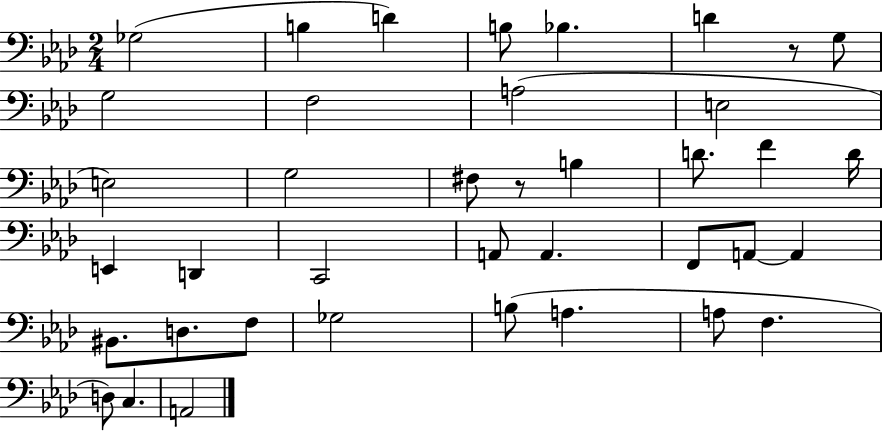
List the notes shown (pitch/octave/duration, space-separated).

Gb3/h B3/q D4/q B3/e Bb3/q. D4/q R/e G3/e G3/h F3/h A3/h E3/h E3/h G3/h F#3/e R/e B3/q D4/e. F4/q D4/s E2/q D2/q C2/h A2/e A2/q. F2/e A2/e A2/q B#2/e. D3/e. F3/e Gb3/h B3/e A3/q. A3/e F3/q. D3/e C3/q. A2/h